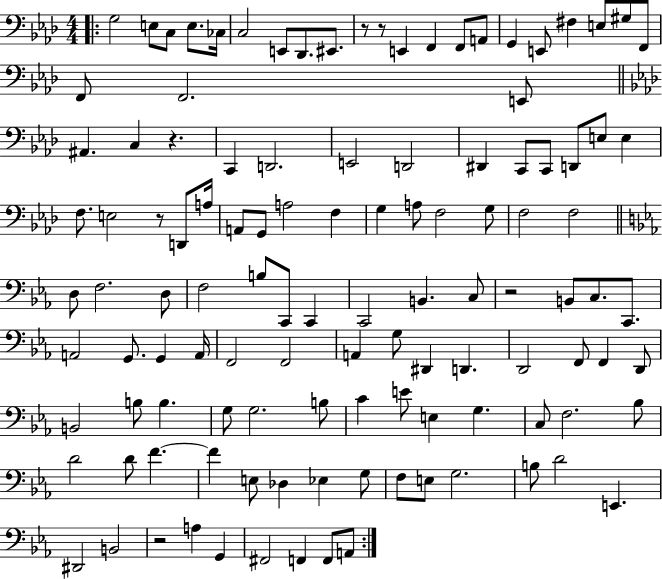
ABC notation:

X:1
T:
M:4/4
L:1/8
K:Ab clef=bass
|: G,4 =E, C, =E,3/2 _C,/2 | C,4 =E,, D,,3/2 ^E,,3/2 | z z =E,,2 F,,2 F,, =A,, | G,,2 =E,, ^F,2 =E, ^G, =F,, |
F,, F,,6 =E,, ||
K:Fm clef=bass
^A,,3 C,2 z3 | C,,2 =D,,6 | =E,,4 =D,,4 | ^D,,2 C,, C,, =D,, =E, =E,2 |
F,3/2 =E,4 z =D,, =A,/2 | =A,, G,, =A,4 F,2 | G,2 =A, F,4 G, | F,4 F,4 ||
K:Eb clef=bass
D, F,6 D, | F,4 =B, C,, C,,2 | C,,4 =B,,3 C, | z4 =B,, C,3/2 C,,3/2 |
=A,,4 G,,3/2 G,,2 =A,,/2 | F,,4 F,,4 | =A,,2 G, ^D,,2 =D,,3 | D,,4 F,, F,,2 D,, |
=B,,4 =B, =B,3 | G, G,6 =B, | C2 =E =E,2 G,3 | C, F,6 B, |
D4 D F3- | F2 =E, _D,2 _E,2 G, | F, =E, G,6 | =B, D4 =E,,3 |
^D,,4 =B,,4 | z4 =A,2 G,,2 | ^F,,4 =F,,2 =F,, =A,, :|